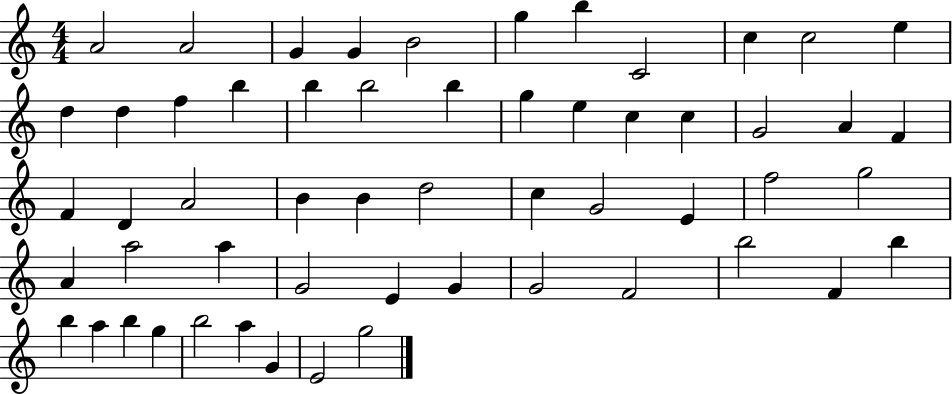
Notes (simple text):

A4/h A4/h G4/q G4/q B4/h G5/q B5/q C4/h C5/q C5/h E5/q D5/q D5/q F5/q B5/q B5/q B5/h B5/q G5/q E5/q C5/q C5/q G4/h A4/q F4/q F4/q D4/q A4/h B4/q B4/q D5/h C5/q G4/h E4/q F5/h G5/h A4/q A5/h A5/q G4/h E4/q G4/q G4/h F4/h B5/h F4/q B5/q B5/q A5/q B5/q G5/q B5/h A5/q G4/q E4/h G5/h